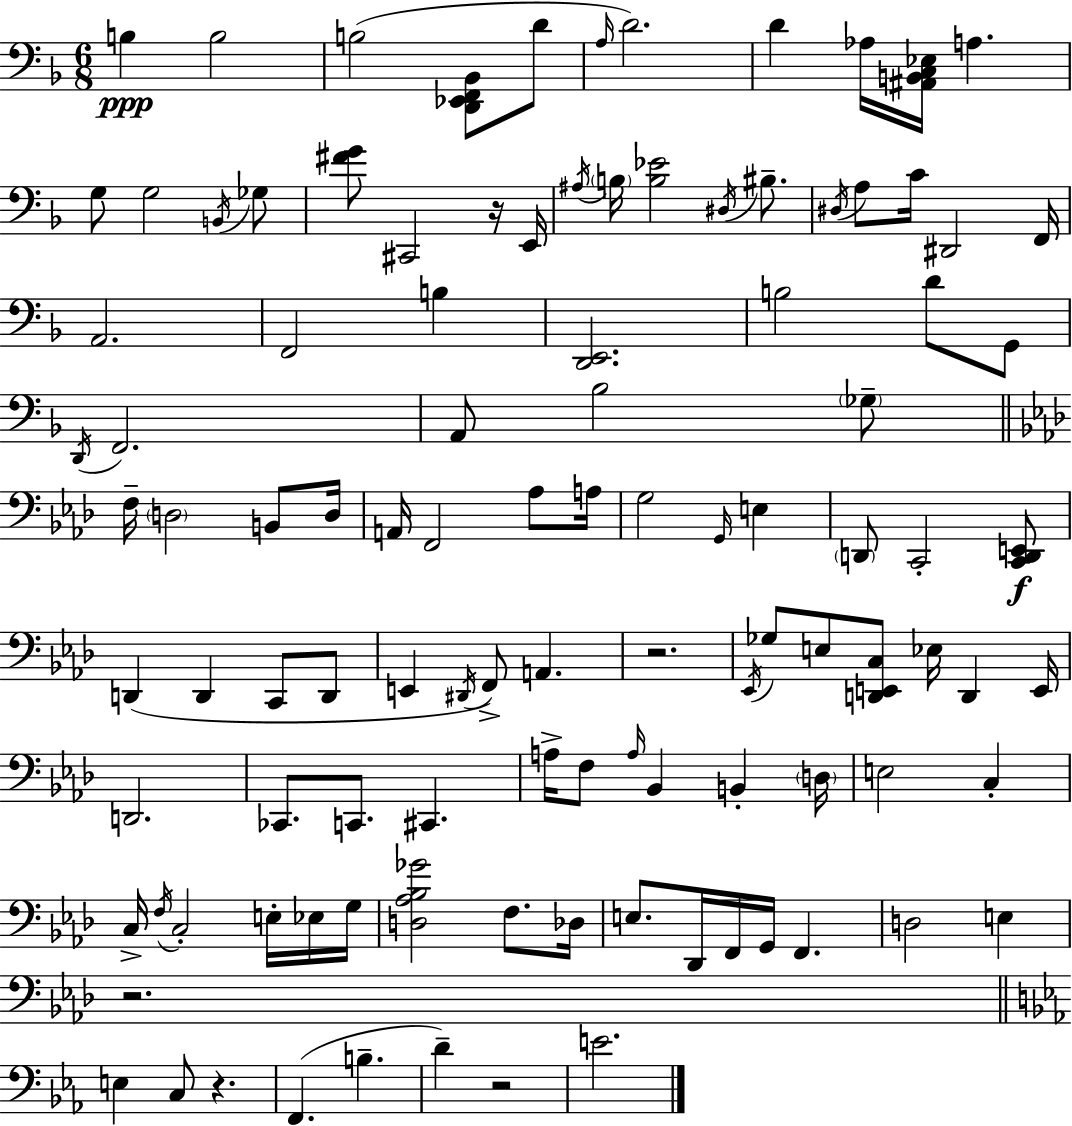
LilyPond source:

{
  \clef bass
  \numericTimeSignature
  \time 6/8
  \key d \minor
  b4\ppp b2 | b2( <d, ees, f, bes,>8 d'8 | \grace { a16 }) d'2. | d'4 aes16 <ais, b, c ees>16 a4. | \break g8 g2 \acciaccatura { b,16 } ges8 | <fis' g'>8 cis,2 r16 e,16 | \acciaccatura { ais16 } \parenthesize b16 <b ees'>2 \acciaccatura { dis16 } bis8.-- | \acciaccatura { dis16 } a8 c'16 dis,2 f,16 | \break a,2. | f,2 b4 | <d, e,>2. | b2 d'8 g,8 | \break \acciaccatura { d,16 } f,2. | a,8 bes2 \parenthesize ges8-- | \bar "||" \break \key aes \major f16-- \parenthesize d2 b,8 d16 | a,16 f,2 aes8 a16 | g2 \grace { g,16 } e4 | \parenthesize d,8 c,2-. <c, d, e,>8\f | \break d,4( d,4 c,8 d,8 | e,4 \acciaccatura { dis,16 }) f,8-> a,4. | r2. | \acciaccatura { ees,16 } ges8 e8 <d, e, c>8 ees16 d,4 e,16 | \break d,2. | ces,8. c,8. cis,4. | a16-> f8 \grace { a16 } bes,4 b,4-. \parenthesize d16 | e2 c4-. | \break c16-> \acciaccatura { f16 } c2-. e16-. ees16 g16 | <d aes bes ges'>2 f8. des16 | e8. des,16 f,16 g,16 f,4. | d2 e4 | \break r2. | \bar "||" \break \key ees \major e4 c8 r4. | f,4.( b4.-- | d'4--) r2 | e'2. | \break \bar "|."
}